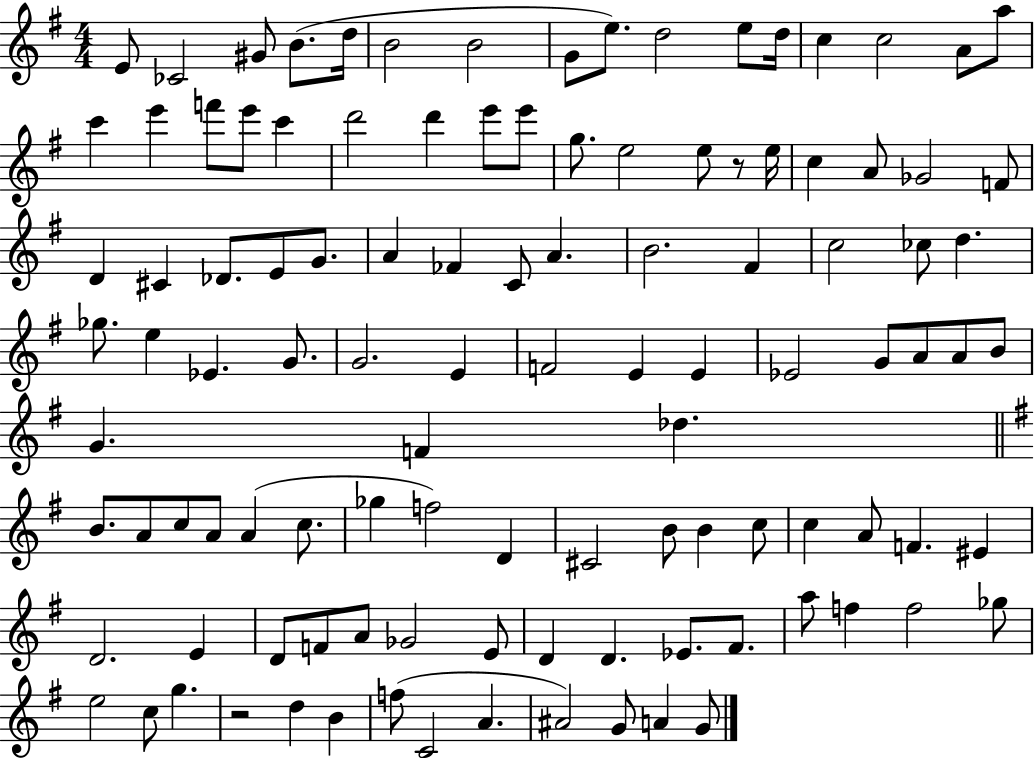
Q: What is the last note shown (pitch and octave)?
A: G4